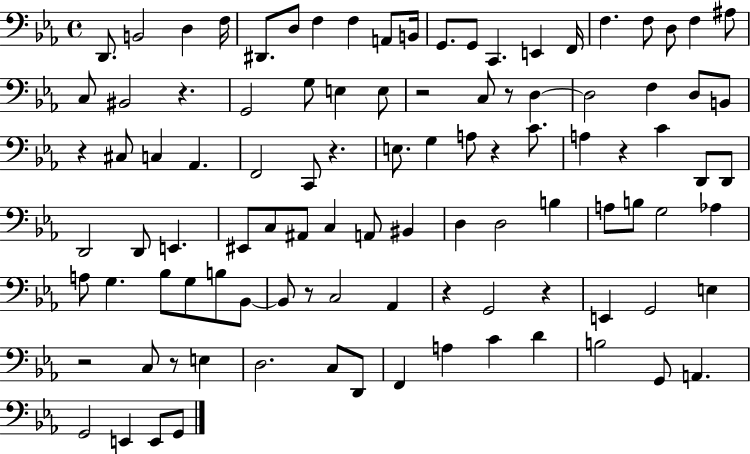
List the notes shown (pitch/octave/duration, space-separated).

D2/e. B2/h D3/q F3/s D#2/e. D3/e F3/q F3/q A2/e B2/s G2/e. G2/e C2/q. E2/q F2/s F3/q. F3/e D3/e F3/q A#3/e C3/e B#2/h R/q. G2/h G3/e E3/q E3/e R/h C3/e R/e D3/q D3/h F3/q D3/e B2/e R/q C#3/e C3/q Ab2/q. F2/h C2/e R/q. E3/e. G3/q A3/e R/q C4/e. A3/q R/q C4/q D2/e D2/e D2/h D2/e E2/q. E#2/e C3/e A#2/e C3/q A2/e B#2/q D3/q D3/h B3/q A3/e B3/e G3/h Ab3/q A3/e G3/q. Bb3/e G3/e B3/e Bb2/e Bb2/e R/e C3/h Ab2/q R/q G2/h R/q E2/q G2/h E3/q R/h C3/e R/e E3/q D3/h. C3/e D2/e F2/q A3/q C4/q D4/q B3/h G2/e A2/q. G2/h E2/q E2/e G2/e